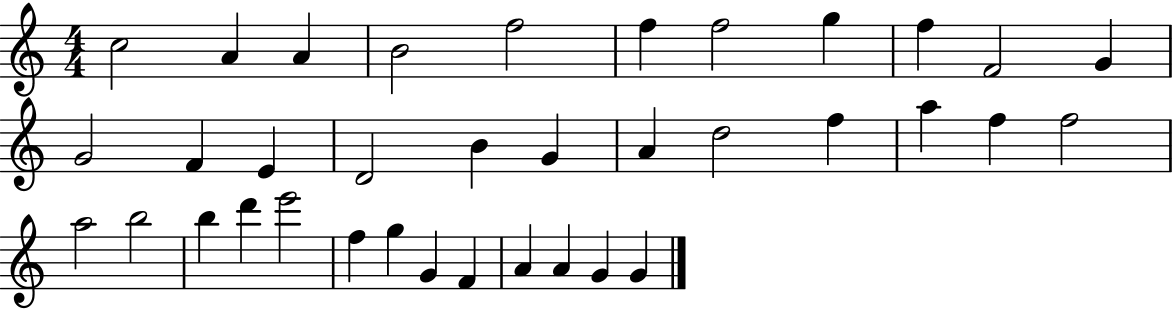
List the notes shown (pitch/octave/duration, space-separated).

C5/h A4/q A4/q B4/h F5/h F5/q F5/h G5/q F5/q F4/h G4/q G4/h F4/q E4/q D4/h B4/q G4/q A4/q D5/h F5/q A5/q F5/q F5/h A5/h B5/h B5/q D6/q E6/h F5/q G5/q G4/q F4/q A4/q A4/q G4/q G4/q